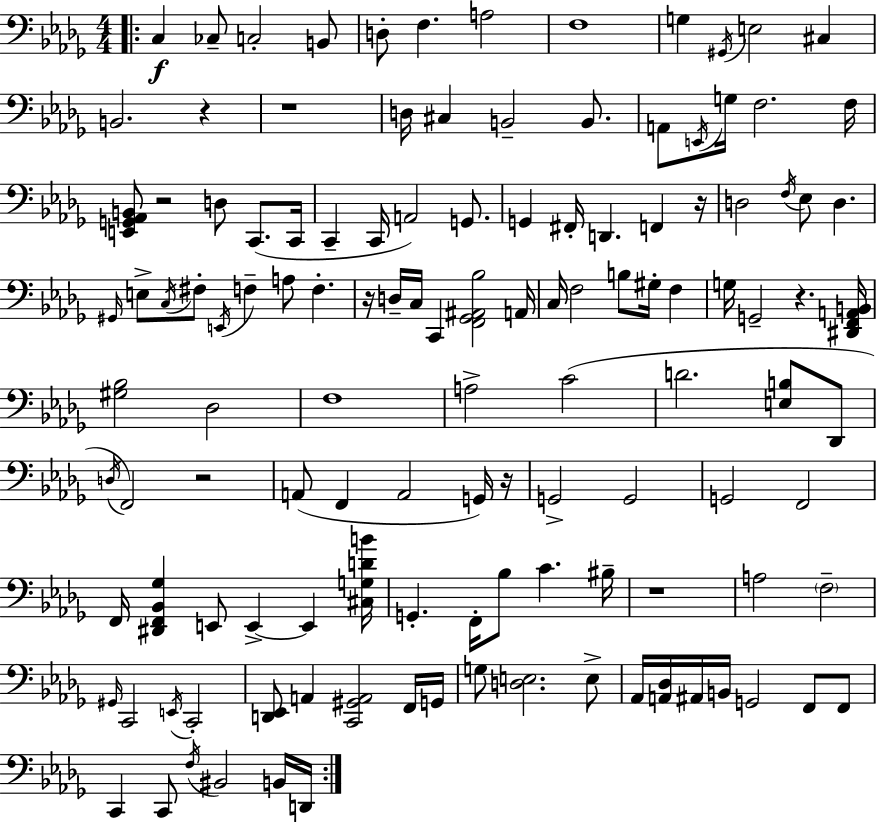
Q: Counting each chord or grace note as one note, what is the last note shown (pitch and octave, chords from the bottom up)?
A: D2